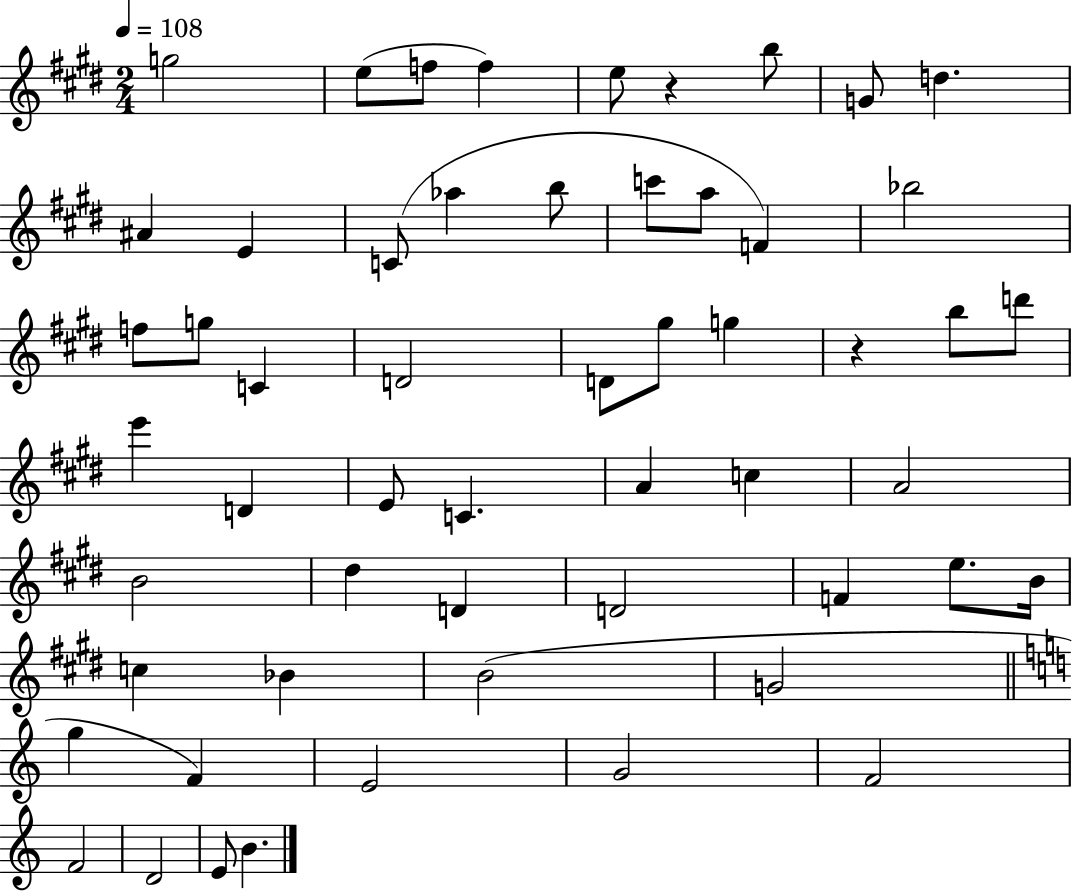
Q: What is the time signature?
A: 2/4